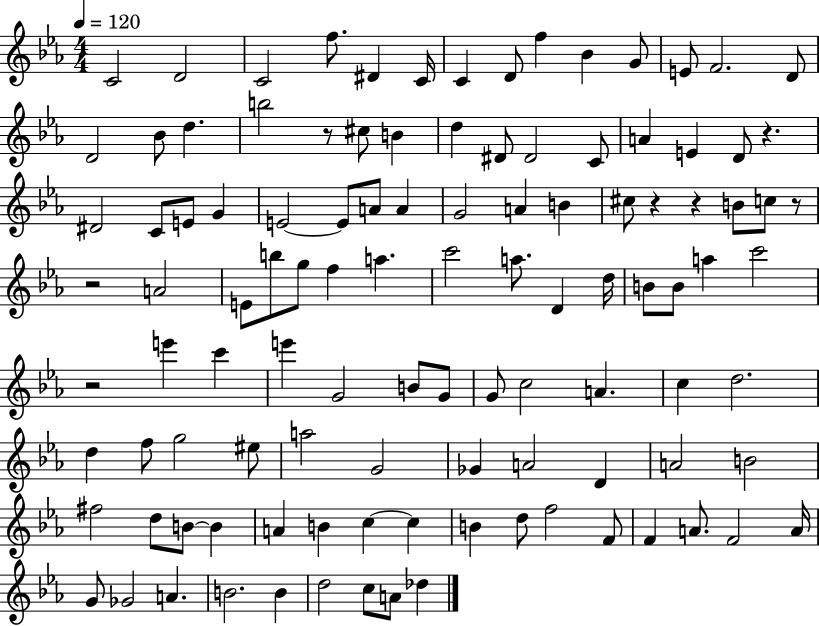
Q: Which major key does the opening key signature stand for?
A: Eb major